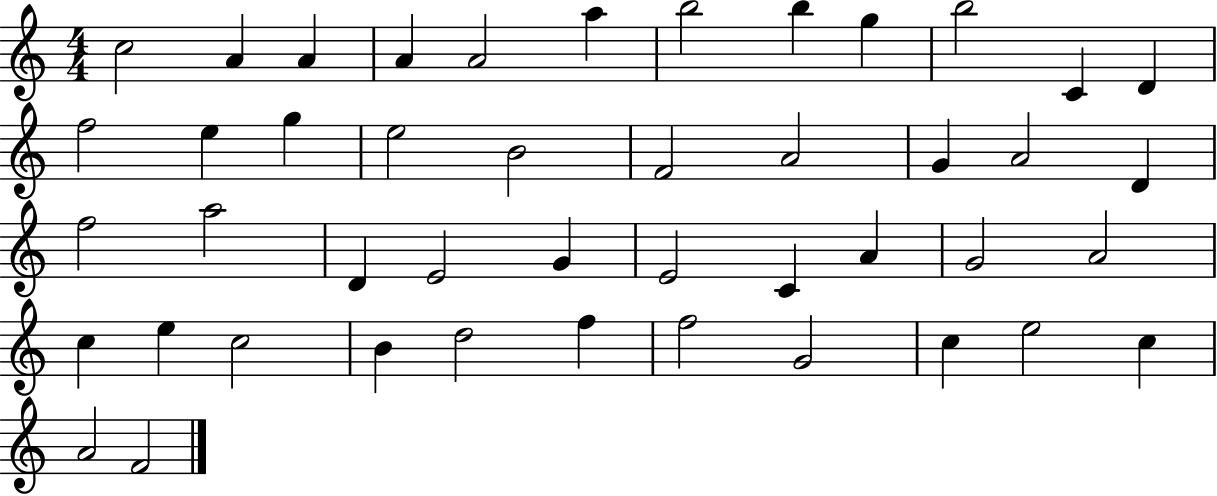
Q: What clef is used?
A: treble